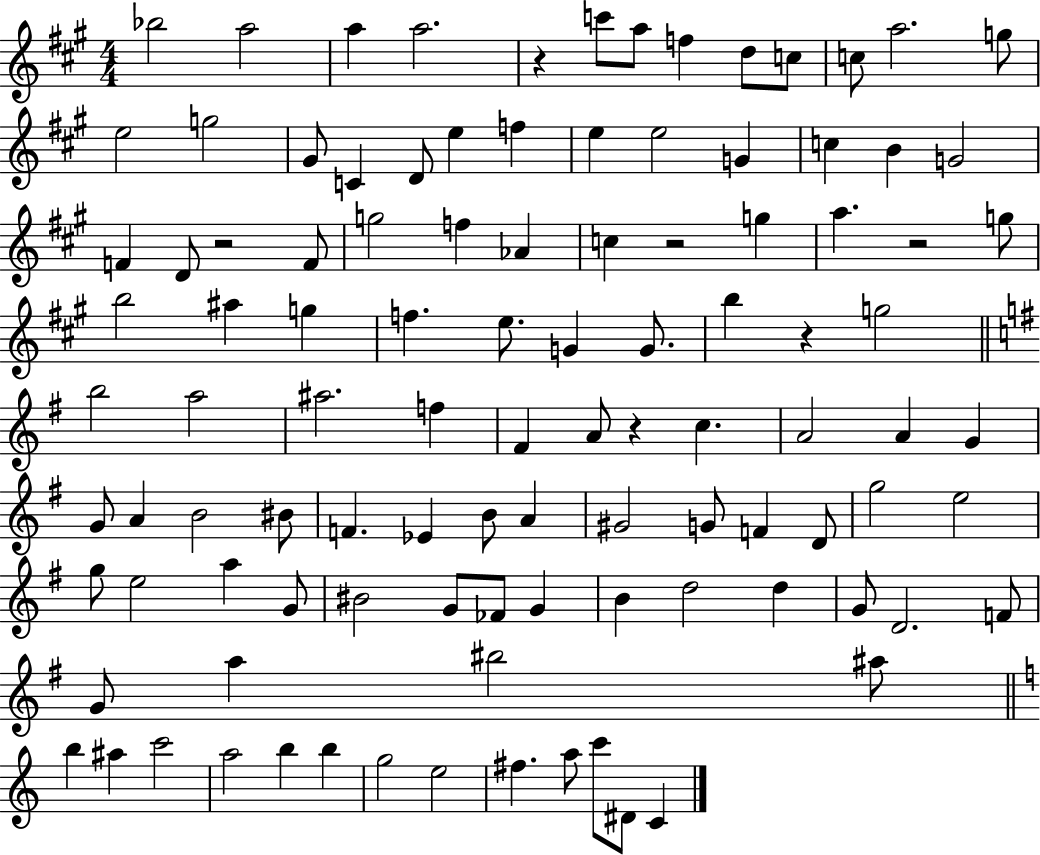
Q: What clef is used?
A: treble